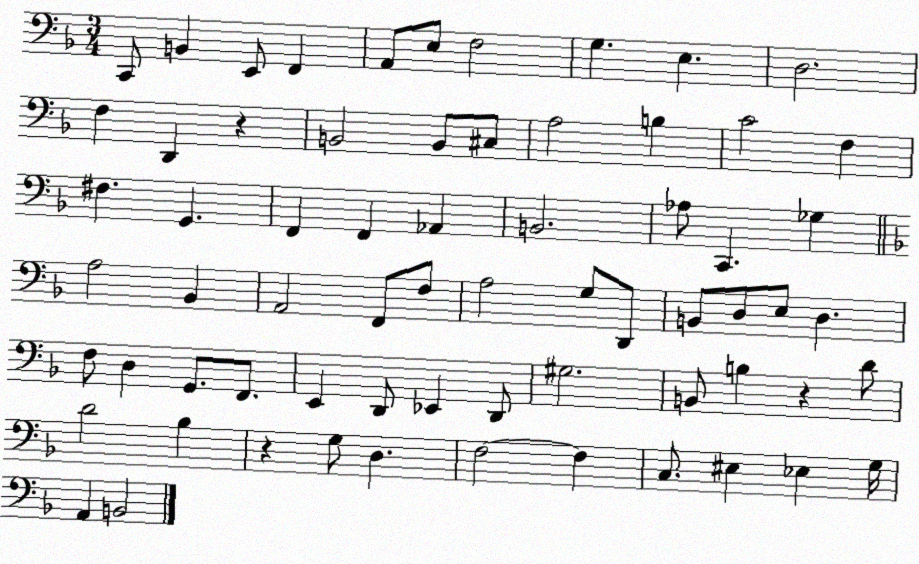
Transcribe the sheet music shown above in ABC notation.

X:1
T:
M:3/4
L:1/8
K:F clef=bass
C,, =B,,2 E,, F,,2 | A,, E, F,4 | G,3 E,3 | D,6 |
F,2 D,,2 z2 | =B,,4 =B,, ^C, | A,4 =B,2 | C4 F,2 |
^F,3 G,,3 | F,,2 F,,2 _A,,2 | =B,,6 | _A, C,,3 _G,2 ||
K:Dm clef=bass
A,4 B,,2 | A,,4 F,, F, | A,4 G, D,, | =B,, D, E, D,3 |
F, D,2 G,,3/2 F,,3/2 | E,,2 D,, _E,,2 D,, | ^G,6 | =B,, =B,2 z2 D |
D4 B,2 | z2 G, D,3 | F,4- F,2 | C,3/2 ^E,2 _E,2 G,/2 |
A,,2 =B,,4 |]